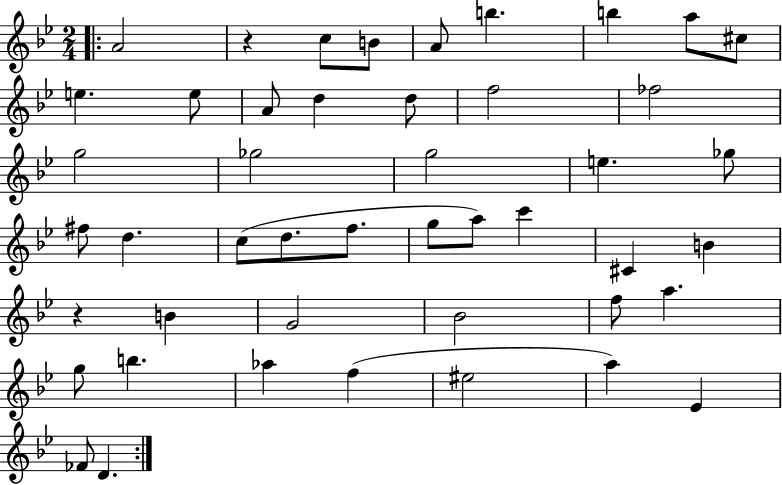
{
  \clef treble
  \numericTimeSignature
  \time 2/4
  \key bes \major
  \repeat volta 2 { \bar ".|:" a'2 | r4 c''8 b'8 | a'8 b''4. | b''4 a''8 cis''8 | \break e''4. e''8 | a'8 d''4 d''8 | f''2 | fes''2 | \break g''2 | ges''2 | g''2 | e''4. ges''8 | \break fis''8 d''4. | c''8( d''8. f''8. | g''8 a''8) c'''4 | cis'4 b'4 | \break r4 b'4 | g'2 | bes'2 | f''8 a''4. | \break g''8 b''4. | aes''4 f''4( | eis''2 | a''4) ees'4 | \break fes'8 d'4. | }
}